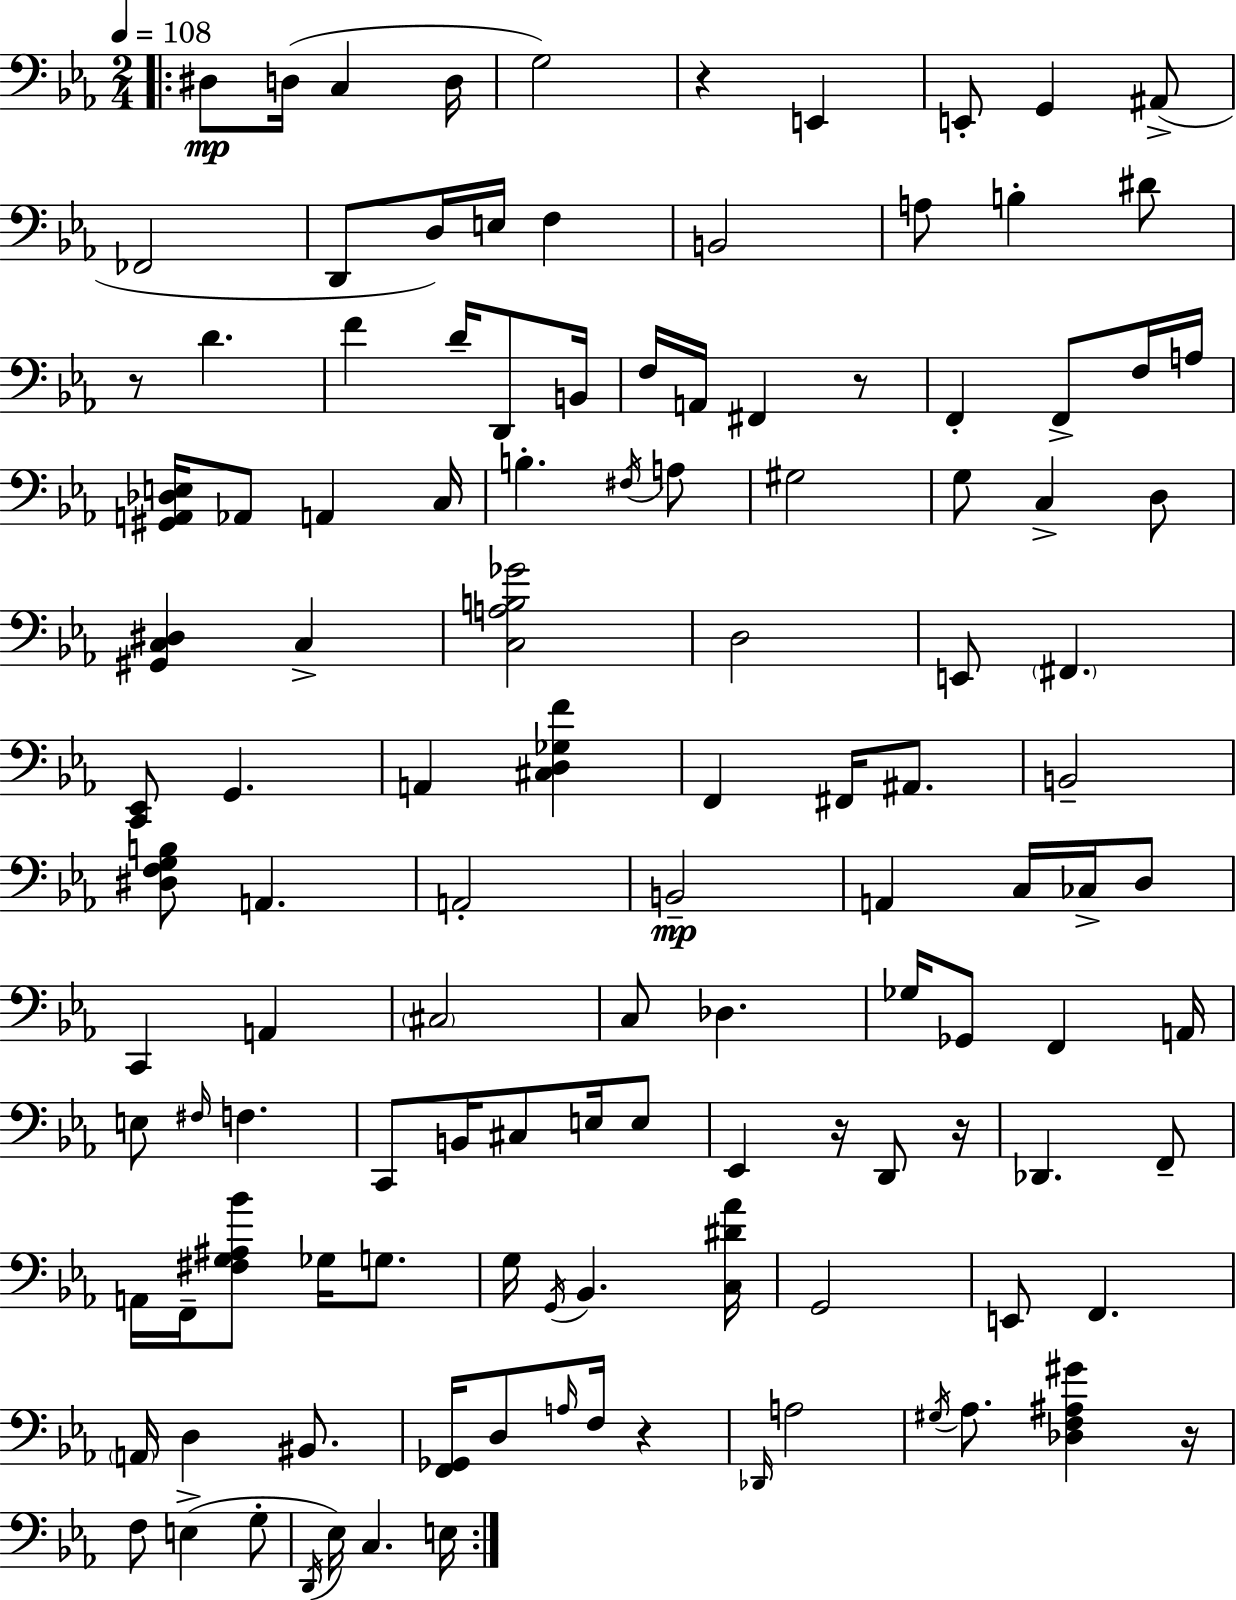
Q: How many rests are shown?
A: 7